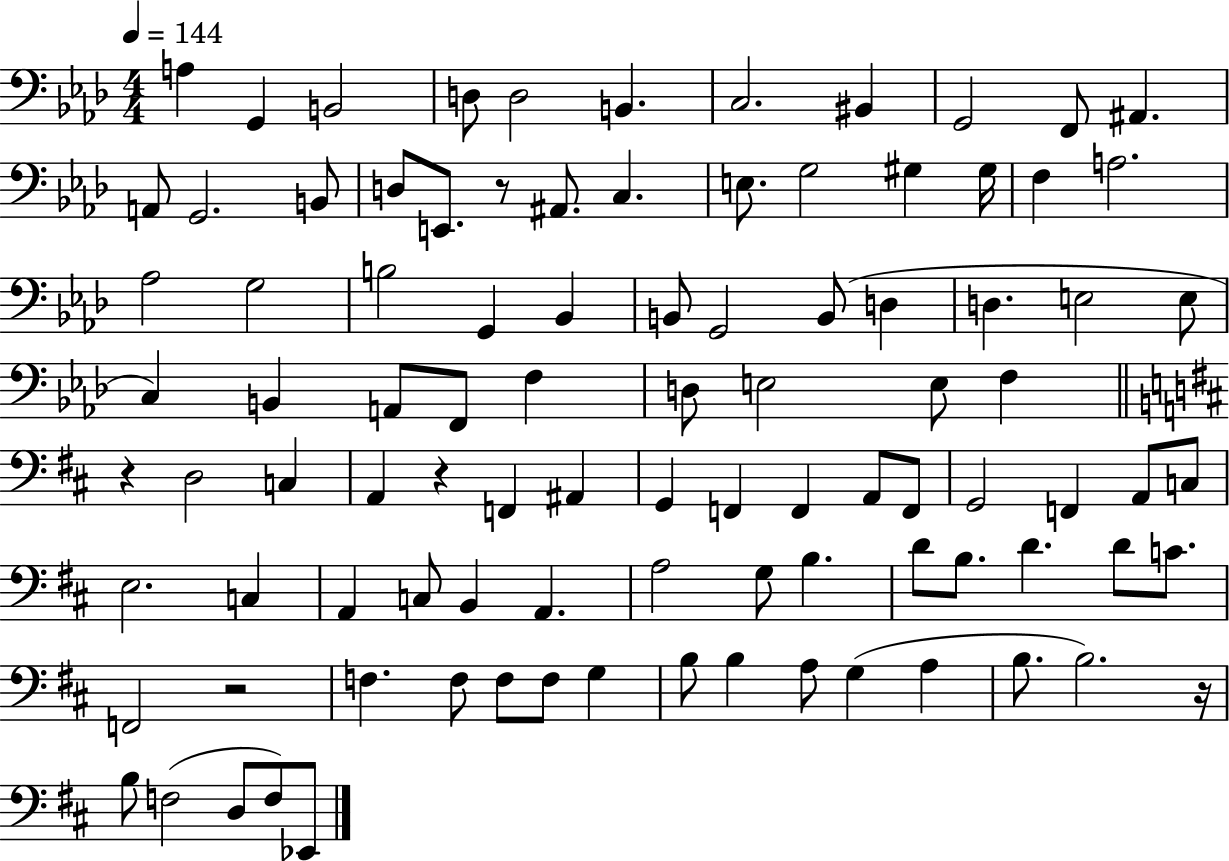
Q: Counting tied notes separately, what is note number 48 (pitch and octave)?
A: A2